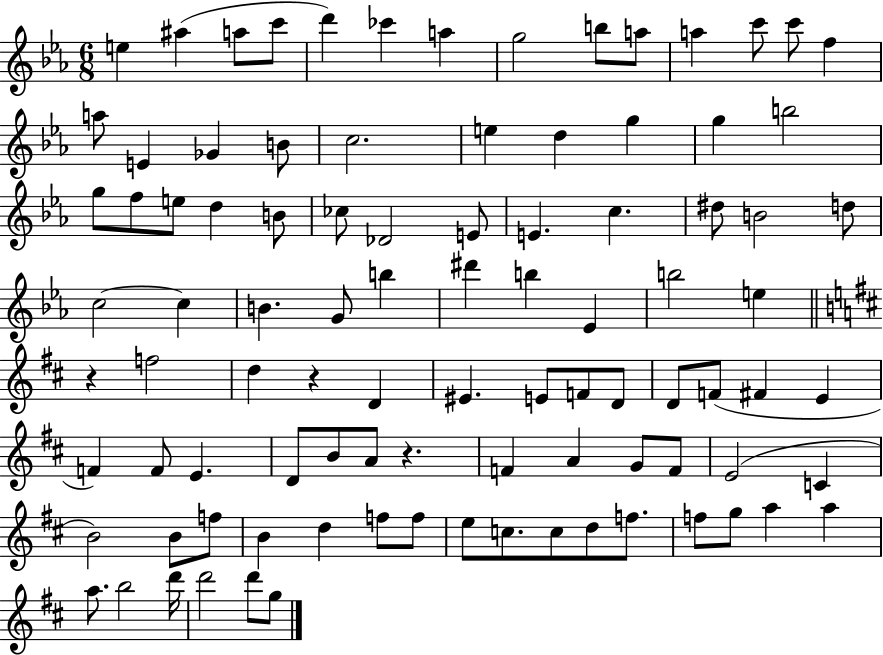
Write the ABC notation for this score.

X:1
T:
M:6/8
L:1/8
K:Eb
=e2 (^a2 =a c' | d'2) _c'2 =a2 | g4 =b =a | =a2 c' c' f2 |
=a =E2 _G2 =B | c6 | =e2 d2 g2 | g2 =b4 |
g f =e d2 =B | _c _D4 =E | =E3 c3 | ^d =B4 =d |
c4- c2 | =B3 G =b2 | ^d'2 =b2 E2 | =b4 =e2 ||
K:D
z2 =f4 | d2 z2 D2 | ^E3 =E =F D | D (=F ^F2 E2 |
=F2) =F E3 | D B A z3 | =F2 A2 G =F | (E4 =C2 |
B4) B =f | B2 d2 =f =f | e =c3/2 =c d =f3/2 | =f g a2 a2 |
a3/2 b4 d'/2 | d'4 d' g |]